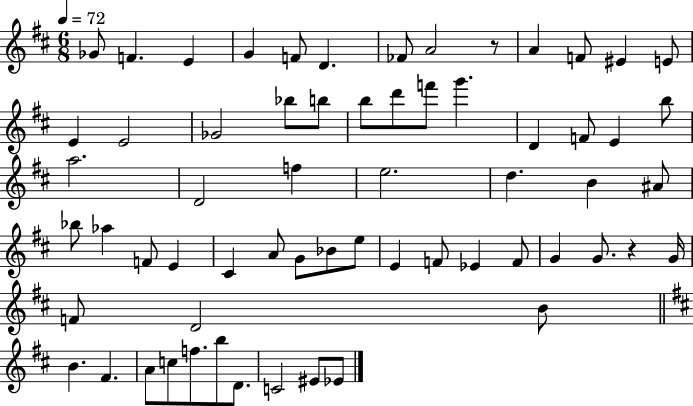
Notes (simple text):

Gb4/e F4/q. E4/q G4/q F4/e D4/q. Fb4/e A4/h R/e A4/q F4/e E#4/q E4/e E4/q E4/h Gb4/h Bb5/e B5/e B5/e D6/e F6/e G6/q. D4/q F4/e E4/q B5/e A5/h. D4/h F5/q E5/h. D5/q. B4/q A#4/e Bb5/e Ab5/q F4/e E4/q C#4/q A4/e G4/e Bb4/e E5/e E4/q F4/e Eb4/q F4/e G4/q G4/e. R/q G4/s F4/e D4/h B4/e B4/q. F#4/q. A4/e C5/e F5/e. B5/e D4/e. C4/h E#4/e Eb4/e